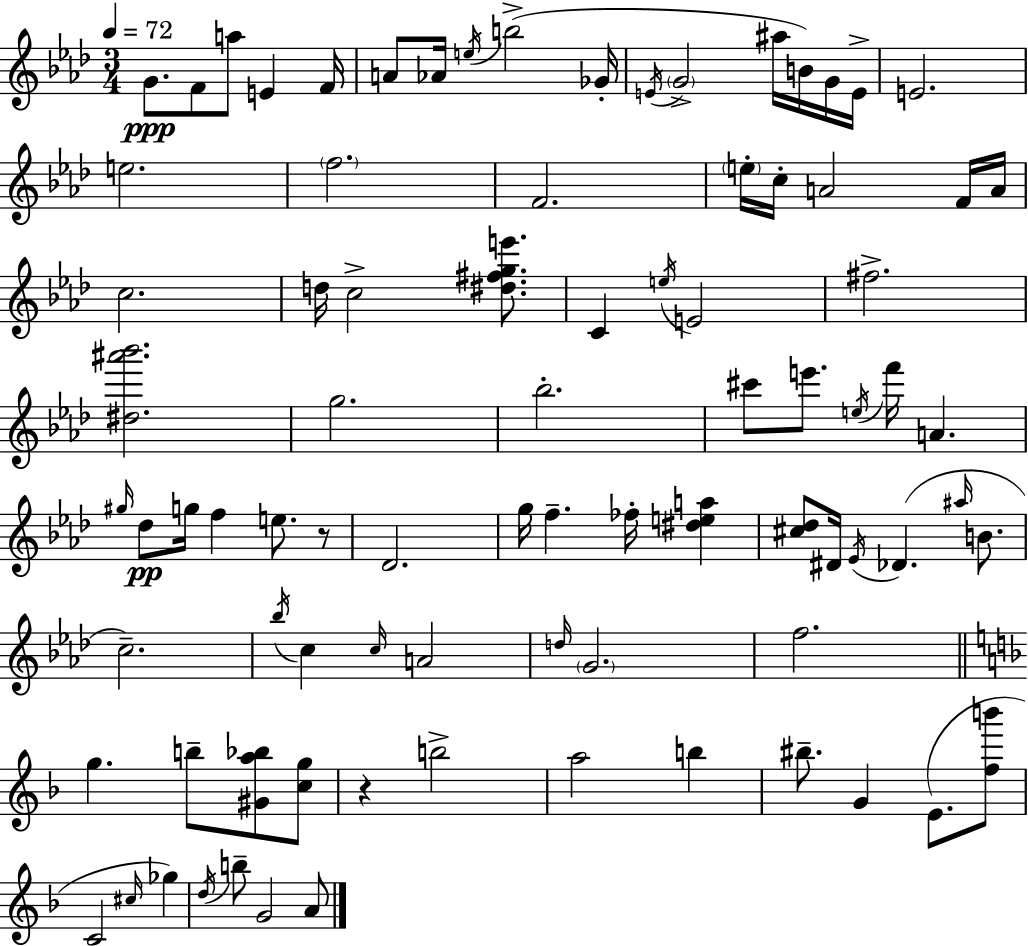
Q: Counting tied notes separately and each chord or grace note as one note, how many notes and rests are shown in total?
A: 85